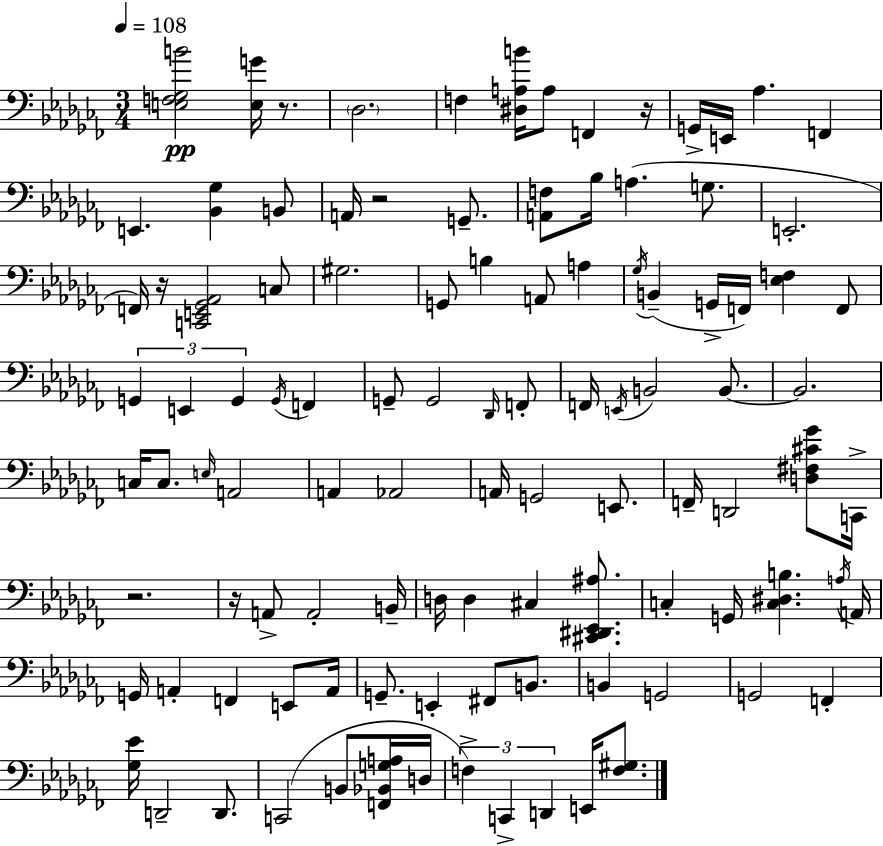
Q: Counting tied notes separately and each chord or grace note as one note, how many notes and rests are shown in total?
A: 105